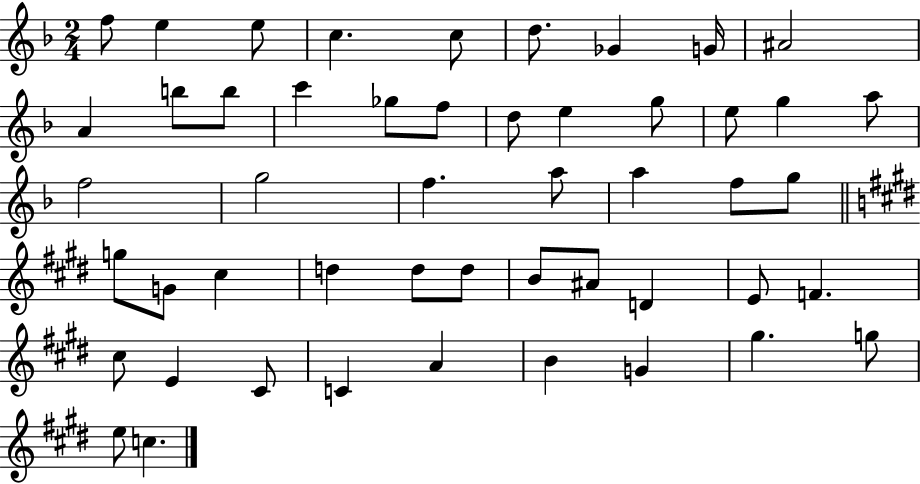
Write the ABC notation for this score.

X:1
T:
M:2/4
L:1/8
K:F
f e2 e | c3 c | d3/2 _G2 =G/2 | ^A4 |
A2 =b =b | c'2 _g f | d e2 g | e g2 a |
f4 | g4 | f3 a | a2 f g ||
K:E
=g =G c2 | =d2 =d =d | B ^A =D2 | E =F3 |
c E2 C | =C2 A2 | B2 =G2 | g3 =g |
e =c3 |]